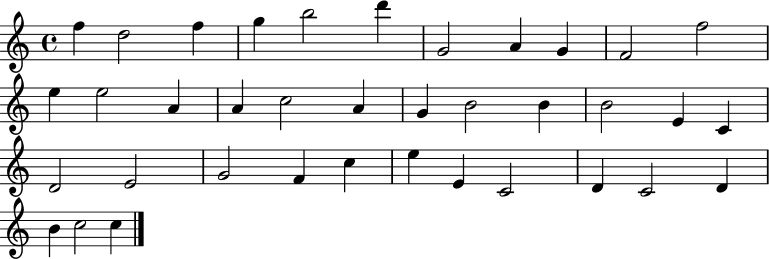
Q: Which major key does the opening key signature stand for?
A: C major